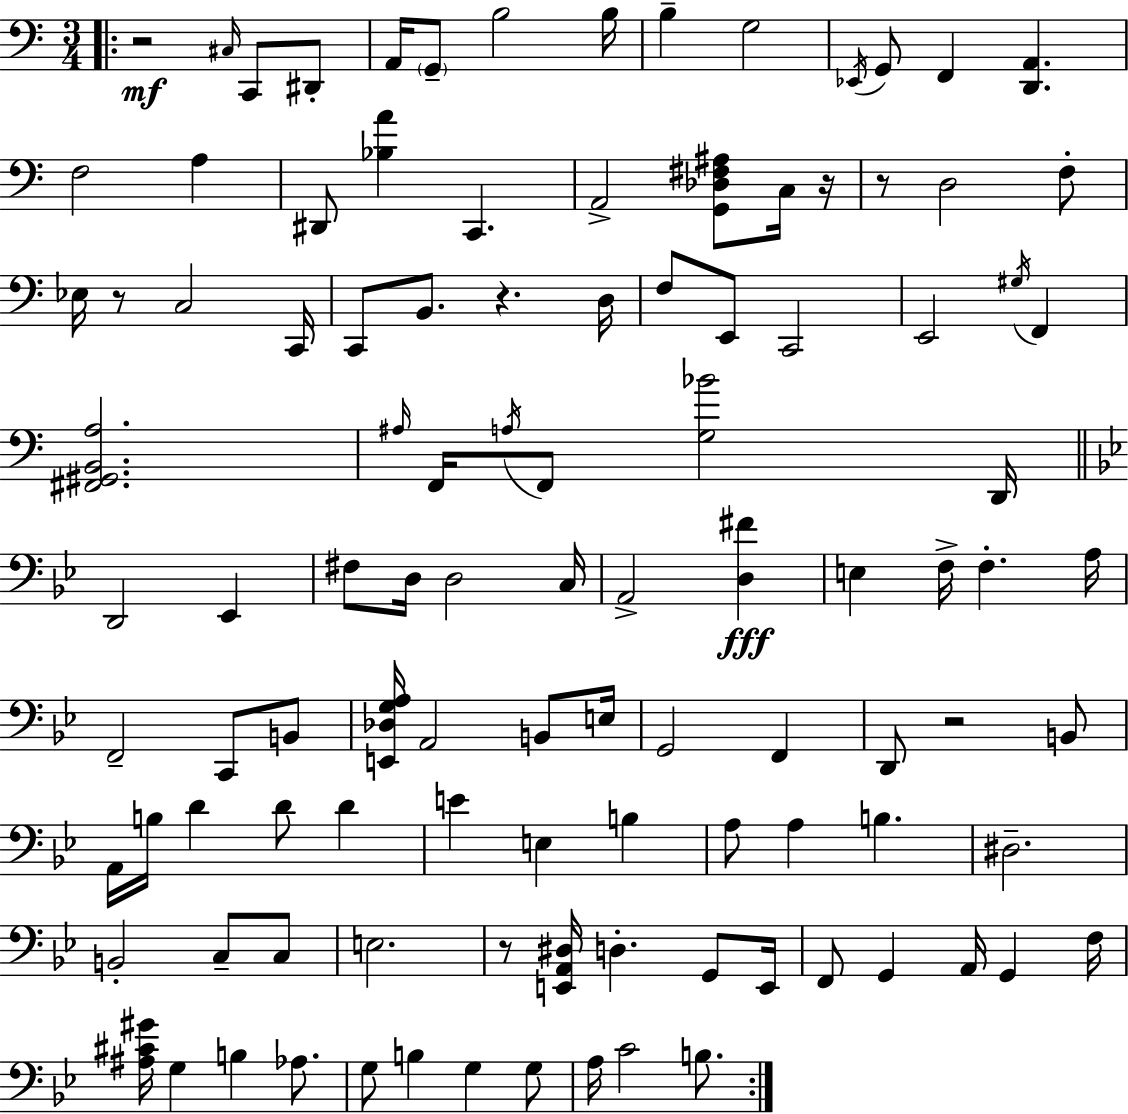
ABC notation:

X:1
T:
M:3/4
L:1/8
K:C clef=bass
|: !mf!z4 {^C,/2} =C,, .^D,, | A,,/2 !tenuto!G,, B,4 B,/2 | !tenuto!B,2 G,4 | {/_E,,/2} G,, F,,2 [D,,A,,]3 |
F,4 A,2 | ^D,, [_B,A]2 C,,3 | !accent!A,,4 [G,,_D,^F,^A,] C,/2 z/2 | z D,4 .F, |
_E,/2 z C,4 C,,/2 | C,, B,,3/2 z3 D,/2 | F, E,, C,,4 | E,,4 {/^G,/2} F,,2 |
[^F,,^G,,B,,A,]6 | {^A,/2} F,,/2 {/=A,/2} F,, [G,_B]4 D,,/2 ||
K:Bb clef=bass
D,,4 E,,2 | ^F, D,/2 D,4 C,/2 | !accent!A,,4 !fff![D,^F]2 | =E,2 !accent!F,/2 .F,3 A,/2 |
!tenuto!F,,4 C,, =B,, | [=E,,_D,G,A,]/2 A,,4 =B,, =E,/2 | G,,4 F,,2 | D,, z4 =B,, |
A,,/2 =B,/2 D2 D D2 | =E2 =E,2 =B,2 | A, A,2 =B,3 | !tenuto!^D,6 |
.=B,,4 !tenuto!C, C, | =E,6 | z [=E,,A,,^D,]/2 .=D,3 G,, =E,,/2 | F,, G,,2 A,,/2 G,,2 F,/2 |
[^A,^C^G]/2 =G,2 =B,2 _A,3/2 | G, =B,2 G,2 G, | A,/2 C4 =B,3/2 :|